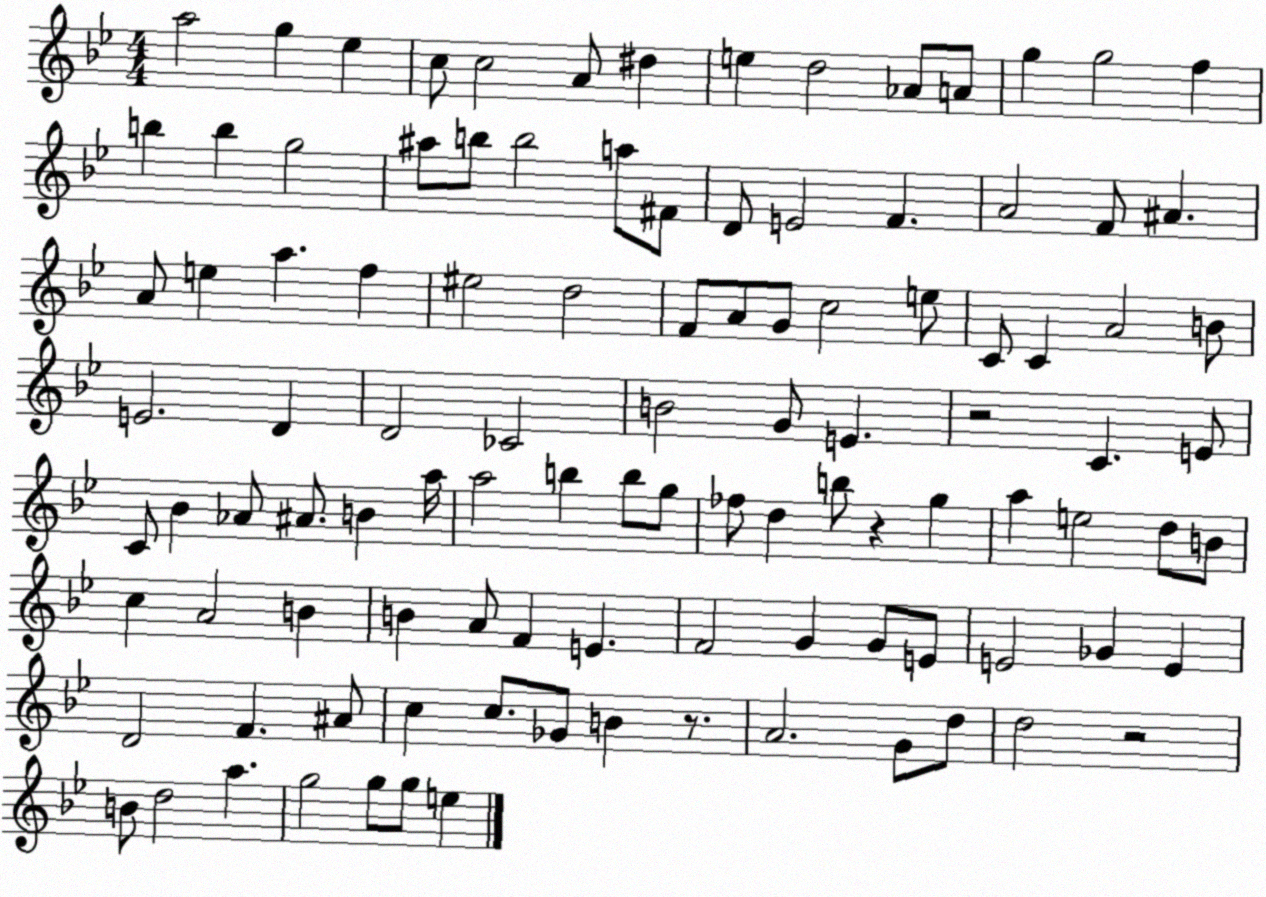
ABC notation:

X:1
T:
M:4/4
L:1/8
K:Bb
a4 g2 e2 | c c4 A ^d2 | =e2 d4 _A =A | g2 g4 f2 |
=b2 =b2 g4 | ^a =b =b4 =a ^F | D =E4 F3 | A4 F ^A3 |
A =e2 a3 f2 | ^e4 d4 | F A G c4 =e | C C2 A4 =B |
=E6 D2 | D4 _C4 | =B4 G =E3 | z4 C3 =E |
C B2 _A ^A3/2 =B2 =a/2 | a4 =b2 =b g | _f d2 =b z2 g2 | a2 =e4 d =B |
c2 A4 =B2 | =B2 A F2 =E3 | F4 G2 G =E | =E4 _G2 =E2 |
D4 F3 ^A | c2 c3/2 _G =B2 z3/2 | A6 G d | d4 z4 |
=B d4 a3 | g4 g g =e2 |]